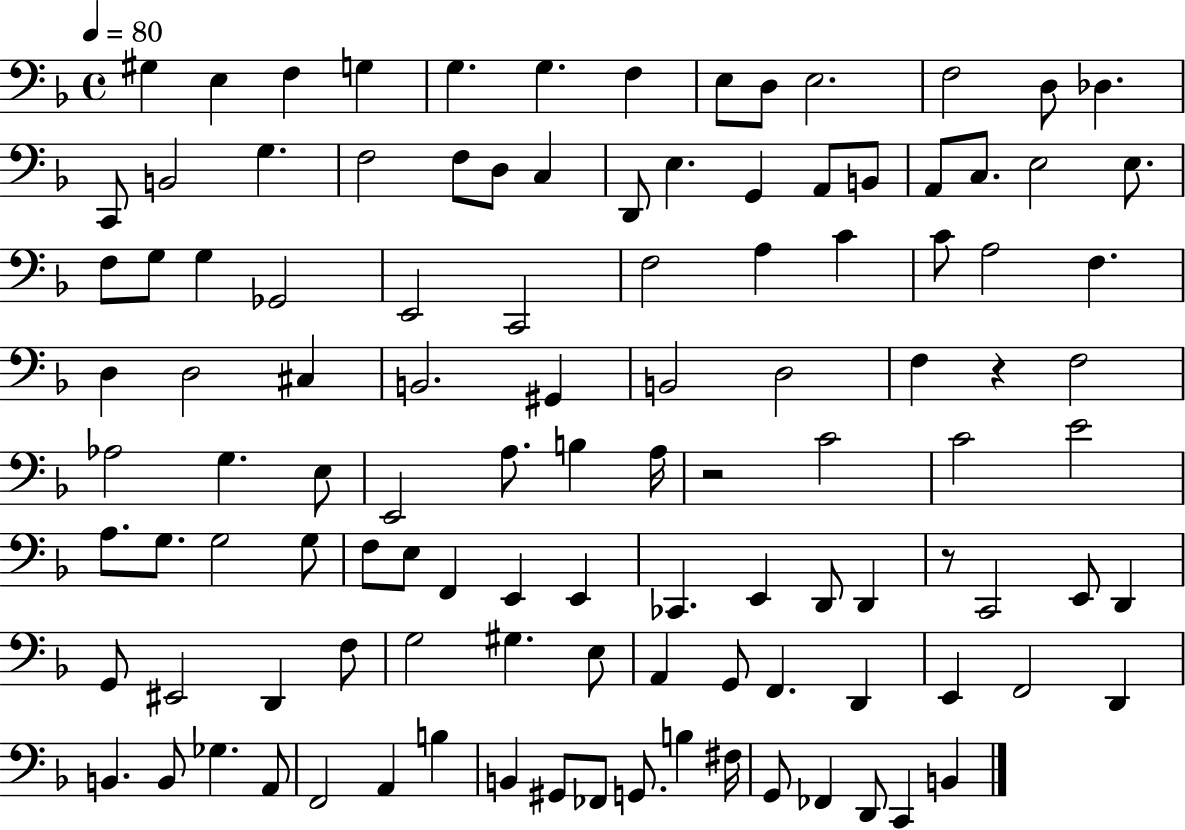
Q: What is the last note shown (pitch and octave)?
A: B2